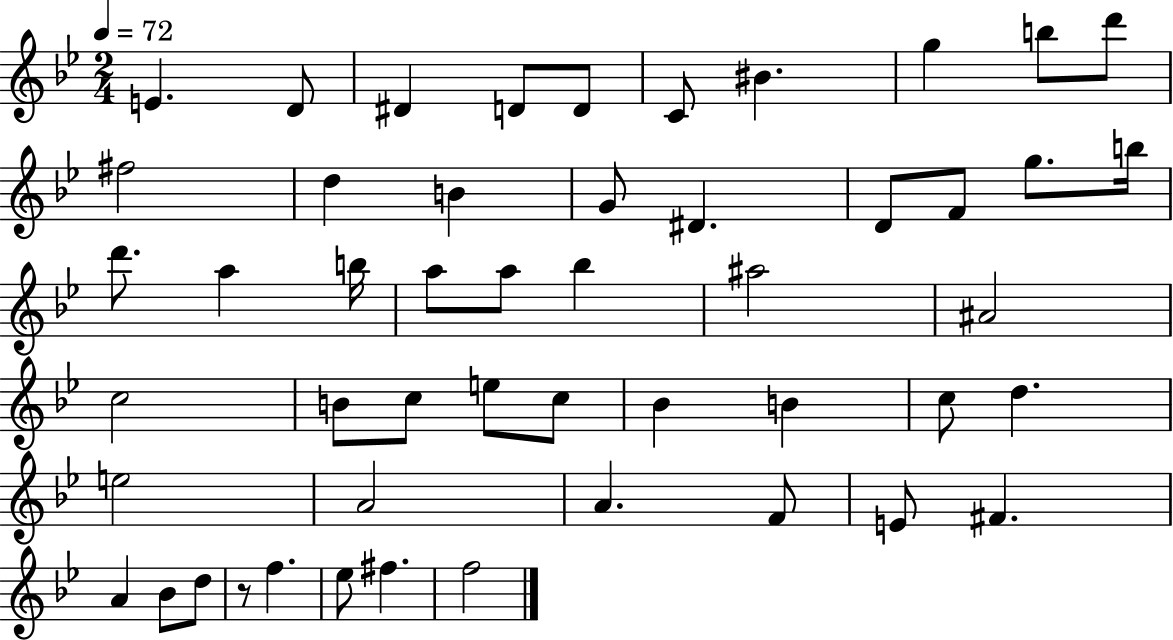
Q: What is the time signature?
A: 2/4